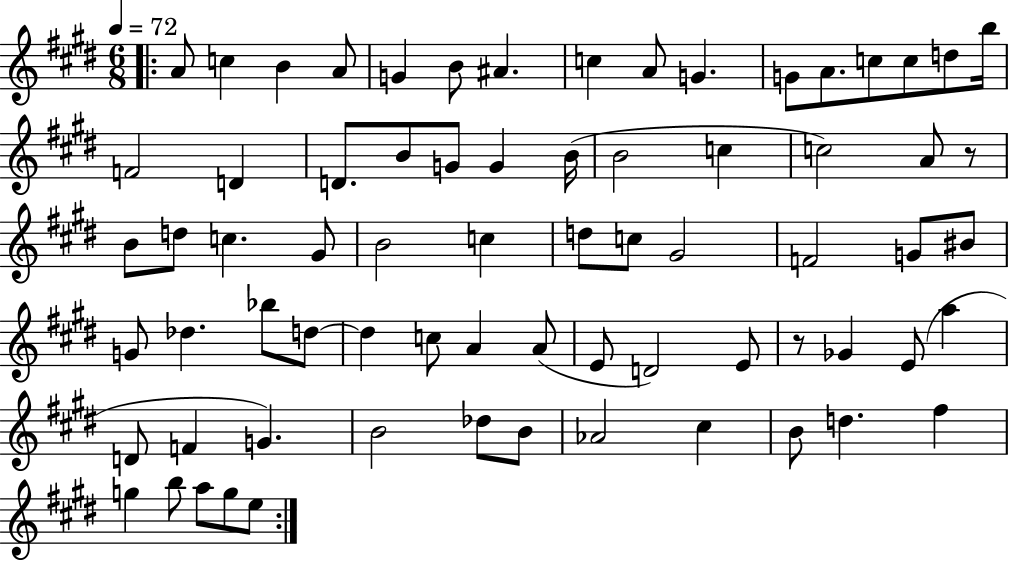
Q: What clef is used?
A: treble